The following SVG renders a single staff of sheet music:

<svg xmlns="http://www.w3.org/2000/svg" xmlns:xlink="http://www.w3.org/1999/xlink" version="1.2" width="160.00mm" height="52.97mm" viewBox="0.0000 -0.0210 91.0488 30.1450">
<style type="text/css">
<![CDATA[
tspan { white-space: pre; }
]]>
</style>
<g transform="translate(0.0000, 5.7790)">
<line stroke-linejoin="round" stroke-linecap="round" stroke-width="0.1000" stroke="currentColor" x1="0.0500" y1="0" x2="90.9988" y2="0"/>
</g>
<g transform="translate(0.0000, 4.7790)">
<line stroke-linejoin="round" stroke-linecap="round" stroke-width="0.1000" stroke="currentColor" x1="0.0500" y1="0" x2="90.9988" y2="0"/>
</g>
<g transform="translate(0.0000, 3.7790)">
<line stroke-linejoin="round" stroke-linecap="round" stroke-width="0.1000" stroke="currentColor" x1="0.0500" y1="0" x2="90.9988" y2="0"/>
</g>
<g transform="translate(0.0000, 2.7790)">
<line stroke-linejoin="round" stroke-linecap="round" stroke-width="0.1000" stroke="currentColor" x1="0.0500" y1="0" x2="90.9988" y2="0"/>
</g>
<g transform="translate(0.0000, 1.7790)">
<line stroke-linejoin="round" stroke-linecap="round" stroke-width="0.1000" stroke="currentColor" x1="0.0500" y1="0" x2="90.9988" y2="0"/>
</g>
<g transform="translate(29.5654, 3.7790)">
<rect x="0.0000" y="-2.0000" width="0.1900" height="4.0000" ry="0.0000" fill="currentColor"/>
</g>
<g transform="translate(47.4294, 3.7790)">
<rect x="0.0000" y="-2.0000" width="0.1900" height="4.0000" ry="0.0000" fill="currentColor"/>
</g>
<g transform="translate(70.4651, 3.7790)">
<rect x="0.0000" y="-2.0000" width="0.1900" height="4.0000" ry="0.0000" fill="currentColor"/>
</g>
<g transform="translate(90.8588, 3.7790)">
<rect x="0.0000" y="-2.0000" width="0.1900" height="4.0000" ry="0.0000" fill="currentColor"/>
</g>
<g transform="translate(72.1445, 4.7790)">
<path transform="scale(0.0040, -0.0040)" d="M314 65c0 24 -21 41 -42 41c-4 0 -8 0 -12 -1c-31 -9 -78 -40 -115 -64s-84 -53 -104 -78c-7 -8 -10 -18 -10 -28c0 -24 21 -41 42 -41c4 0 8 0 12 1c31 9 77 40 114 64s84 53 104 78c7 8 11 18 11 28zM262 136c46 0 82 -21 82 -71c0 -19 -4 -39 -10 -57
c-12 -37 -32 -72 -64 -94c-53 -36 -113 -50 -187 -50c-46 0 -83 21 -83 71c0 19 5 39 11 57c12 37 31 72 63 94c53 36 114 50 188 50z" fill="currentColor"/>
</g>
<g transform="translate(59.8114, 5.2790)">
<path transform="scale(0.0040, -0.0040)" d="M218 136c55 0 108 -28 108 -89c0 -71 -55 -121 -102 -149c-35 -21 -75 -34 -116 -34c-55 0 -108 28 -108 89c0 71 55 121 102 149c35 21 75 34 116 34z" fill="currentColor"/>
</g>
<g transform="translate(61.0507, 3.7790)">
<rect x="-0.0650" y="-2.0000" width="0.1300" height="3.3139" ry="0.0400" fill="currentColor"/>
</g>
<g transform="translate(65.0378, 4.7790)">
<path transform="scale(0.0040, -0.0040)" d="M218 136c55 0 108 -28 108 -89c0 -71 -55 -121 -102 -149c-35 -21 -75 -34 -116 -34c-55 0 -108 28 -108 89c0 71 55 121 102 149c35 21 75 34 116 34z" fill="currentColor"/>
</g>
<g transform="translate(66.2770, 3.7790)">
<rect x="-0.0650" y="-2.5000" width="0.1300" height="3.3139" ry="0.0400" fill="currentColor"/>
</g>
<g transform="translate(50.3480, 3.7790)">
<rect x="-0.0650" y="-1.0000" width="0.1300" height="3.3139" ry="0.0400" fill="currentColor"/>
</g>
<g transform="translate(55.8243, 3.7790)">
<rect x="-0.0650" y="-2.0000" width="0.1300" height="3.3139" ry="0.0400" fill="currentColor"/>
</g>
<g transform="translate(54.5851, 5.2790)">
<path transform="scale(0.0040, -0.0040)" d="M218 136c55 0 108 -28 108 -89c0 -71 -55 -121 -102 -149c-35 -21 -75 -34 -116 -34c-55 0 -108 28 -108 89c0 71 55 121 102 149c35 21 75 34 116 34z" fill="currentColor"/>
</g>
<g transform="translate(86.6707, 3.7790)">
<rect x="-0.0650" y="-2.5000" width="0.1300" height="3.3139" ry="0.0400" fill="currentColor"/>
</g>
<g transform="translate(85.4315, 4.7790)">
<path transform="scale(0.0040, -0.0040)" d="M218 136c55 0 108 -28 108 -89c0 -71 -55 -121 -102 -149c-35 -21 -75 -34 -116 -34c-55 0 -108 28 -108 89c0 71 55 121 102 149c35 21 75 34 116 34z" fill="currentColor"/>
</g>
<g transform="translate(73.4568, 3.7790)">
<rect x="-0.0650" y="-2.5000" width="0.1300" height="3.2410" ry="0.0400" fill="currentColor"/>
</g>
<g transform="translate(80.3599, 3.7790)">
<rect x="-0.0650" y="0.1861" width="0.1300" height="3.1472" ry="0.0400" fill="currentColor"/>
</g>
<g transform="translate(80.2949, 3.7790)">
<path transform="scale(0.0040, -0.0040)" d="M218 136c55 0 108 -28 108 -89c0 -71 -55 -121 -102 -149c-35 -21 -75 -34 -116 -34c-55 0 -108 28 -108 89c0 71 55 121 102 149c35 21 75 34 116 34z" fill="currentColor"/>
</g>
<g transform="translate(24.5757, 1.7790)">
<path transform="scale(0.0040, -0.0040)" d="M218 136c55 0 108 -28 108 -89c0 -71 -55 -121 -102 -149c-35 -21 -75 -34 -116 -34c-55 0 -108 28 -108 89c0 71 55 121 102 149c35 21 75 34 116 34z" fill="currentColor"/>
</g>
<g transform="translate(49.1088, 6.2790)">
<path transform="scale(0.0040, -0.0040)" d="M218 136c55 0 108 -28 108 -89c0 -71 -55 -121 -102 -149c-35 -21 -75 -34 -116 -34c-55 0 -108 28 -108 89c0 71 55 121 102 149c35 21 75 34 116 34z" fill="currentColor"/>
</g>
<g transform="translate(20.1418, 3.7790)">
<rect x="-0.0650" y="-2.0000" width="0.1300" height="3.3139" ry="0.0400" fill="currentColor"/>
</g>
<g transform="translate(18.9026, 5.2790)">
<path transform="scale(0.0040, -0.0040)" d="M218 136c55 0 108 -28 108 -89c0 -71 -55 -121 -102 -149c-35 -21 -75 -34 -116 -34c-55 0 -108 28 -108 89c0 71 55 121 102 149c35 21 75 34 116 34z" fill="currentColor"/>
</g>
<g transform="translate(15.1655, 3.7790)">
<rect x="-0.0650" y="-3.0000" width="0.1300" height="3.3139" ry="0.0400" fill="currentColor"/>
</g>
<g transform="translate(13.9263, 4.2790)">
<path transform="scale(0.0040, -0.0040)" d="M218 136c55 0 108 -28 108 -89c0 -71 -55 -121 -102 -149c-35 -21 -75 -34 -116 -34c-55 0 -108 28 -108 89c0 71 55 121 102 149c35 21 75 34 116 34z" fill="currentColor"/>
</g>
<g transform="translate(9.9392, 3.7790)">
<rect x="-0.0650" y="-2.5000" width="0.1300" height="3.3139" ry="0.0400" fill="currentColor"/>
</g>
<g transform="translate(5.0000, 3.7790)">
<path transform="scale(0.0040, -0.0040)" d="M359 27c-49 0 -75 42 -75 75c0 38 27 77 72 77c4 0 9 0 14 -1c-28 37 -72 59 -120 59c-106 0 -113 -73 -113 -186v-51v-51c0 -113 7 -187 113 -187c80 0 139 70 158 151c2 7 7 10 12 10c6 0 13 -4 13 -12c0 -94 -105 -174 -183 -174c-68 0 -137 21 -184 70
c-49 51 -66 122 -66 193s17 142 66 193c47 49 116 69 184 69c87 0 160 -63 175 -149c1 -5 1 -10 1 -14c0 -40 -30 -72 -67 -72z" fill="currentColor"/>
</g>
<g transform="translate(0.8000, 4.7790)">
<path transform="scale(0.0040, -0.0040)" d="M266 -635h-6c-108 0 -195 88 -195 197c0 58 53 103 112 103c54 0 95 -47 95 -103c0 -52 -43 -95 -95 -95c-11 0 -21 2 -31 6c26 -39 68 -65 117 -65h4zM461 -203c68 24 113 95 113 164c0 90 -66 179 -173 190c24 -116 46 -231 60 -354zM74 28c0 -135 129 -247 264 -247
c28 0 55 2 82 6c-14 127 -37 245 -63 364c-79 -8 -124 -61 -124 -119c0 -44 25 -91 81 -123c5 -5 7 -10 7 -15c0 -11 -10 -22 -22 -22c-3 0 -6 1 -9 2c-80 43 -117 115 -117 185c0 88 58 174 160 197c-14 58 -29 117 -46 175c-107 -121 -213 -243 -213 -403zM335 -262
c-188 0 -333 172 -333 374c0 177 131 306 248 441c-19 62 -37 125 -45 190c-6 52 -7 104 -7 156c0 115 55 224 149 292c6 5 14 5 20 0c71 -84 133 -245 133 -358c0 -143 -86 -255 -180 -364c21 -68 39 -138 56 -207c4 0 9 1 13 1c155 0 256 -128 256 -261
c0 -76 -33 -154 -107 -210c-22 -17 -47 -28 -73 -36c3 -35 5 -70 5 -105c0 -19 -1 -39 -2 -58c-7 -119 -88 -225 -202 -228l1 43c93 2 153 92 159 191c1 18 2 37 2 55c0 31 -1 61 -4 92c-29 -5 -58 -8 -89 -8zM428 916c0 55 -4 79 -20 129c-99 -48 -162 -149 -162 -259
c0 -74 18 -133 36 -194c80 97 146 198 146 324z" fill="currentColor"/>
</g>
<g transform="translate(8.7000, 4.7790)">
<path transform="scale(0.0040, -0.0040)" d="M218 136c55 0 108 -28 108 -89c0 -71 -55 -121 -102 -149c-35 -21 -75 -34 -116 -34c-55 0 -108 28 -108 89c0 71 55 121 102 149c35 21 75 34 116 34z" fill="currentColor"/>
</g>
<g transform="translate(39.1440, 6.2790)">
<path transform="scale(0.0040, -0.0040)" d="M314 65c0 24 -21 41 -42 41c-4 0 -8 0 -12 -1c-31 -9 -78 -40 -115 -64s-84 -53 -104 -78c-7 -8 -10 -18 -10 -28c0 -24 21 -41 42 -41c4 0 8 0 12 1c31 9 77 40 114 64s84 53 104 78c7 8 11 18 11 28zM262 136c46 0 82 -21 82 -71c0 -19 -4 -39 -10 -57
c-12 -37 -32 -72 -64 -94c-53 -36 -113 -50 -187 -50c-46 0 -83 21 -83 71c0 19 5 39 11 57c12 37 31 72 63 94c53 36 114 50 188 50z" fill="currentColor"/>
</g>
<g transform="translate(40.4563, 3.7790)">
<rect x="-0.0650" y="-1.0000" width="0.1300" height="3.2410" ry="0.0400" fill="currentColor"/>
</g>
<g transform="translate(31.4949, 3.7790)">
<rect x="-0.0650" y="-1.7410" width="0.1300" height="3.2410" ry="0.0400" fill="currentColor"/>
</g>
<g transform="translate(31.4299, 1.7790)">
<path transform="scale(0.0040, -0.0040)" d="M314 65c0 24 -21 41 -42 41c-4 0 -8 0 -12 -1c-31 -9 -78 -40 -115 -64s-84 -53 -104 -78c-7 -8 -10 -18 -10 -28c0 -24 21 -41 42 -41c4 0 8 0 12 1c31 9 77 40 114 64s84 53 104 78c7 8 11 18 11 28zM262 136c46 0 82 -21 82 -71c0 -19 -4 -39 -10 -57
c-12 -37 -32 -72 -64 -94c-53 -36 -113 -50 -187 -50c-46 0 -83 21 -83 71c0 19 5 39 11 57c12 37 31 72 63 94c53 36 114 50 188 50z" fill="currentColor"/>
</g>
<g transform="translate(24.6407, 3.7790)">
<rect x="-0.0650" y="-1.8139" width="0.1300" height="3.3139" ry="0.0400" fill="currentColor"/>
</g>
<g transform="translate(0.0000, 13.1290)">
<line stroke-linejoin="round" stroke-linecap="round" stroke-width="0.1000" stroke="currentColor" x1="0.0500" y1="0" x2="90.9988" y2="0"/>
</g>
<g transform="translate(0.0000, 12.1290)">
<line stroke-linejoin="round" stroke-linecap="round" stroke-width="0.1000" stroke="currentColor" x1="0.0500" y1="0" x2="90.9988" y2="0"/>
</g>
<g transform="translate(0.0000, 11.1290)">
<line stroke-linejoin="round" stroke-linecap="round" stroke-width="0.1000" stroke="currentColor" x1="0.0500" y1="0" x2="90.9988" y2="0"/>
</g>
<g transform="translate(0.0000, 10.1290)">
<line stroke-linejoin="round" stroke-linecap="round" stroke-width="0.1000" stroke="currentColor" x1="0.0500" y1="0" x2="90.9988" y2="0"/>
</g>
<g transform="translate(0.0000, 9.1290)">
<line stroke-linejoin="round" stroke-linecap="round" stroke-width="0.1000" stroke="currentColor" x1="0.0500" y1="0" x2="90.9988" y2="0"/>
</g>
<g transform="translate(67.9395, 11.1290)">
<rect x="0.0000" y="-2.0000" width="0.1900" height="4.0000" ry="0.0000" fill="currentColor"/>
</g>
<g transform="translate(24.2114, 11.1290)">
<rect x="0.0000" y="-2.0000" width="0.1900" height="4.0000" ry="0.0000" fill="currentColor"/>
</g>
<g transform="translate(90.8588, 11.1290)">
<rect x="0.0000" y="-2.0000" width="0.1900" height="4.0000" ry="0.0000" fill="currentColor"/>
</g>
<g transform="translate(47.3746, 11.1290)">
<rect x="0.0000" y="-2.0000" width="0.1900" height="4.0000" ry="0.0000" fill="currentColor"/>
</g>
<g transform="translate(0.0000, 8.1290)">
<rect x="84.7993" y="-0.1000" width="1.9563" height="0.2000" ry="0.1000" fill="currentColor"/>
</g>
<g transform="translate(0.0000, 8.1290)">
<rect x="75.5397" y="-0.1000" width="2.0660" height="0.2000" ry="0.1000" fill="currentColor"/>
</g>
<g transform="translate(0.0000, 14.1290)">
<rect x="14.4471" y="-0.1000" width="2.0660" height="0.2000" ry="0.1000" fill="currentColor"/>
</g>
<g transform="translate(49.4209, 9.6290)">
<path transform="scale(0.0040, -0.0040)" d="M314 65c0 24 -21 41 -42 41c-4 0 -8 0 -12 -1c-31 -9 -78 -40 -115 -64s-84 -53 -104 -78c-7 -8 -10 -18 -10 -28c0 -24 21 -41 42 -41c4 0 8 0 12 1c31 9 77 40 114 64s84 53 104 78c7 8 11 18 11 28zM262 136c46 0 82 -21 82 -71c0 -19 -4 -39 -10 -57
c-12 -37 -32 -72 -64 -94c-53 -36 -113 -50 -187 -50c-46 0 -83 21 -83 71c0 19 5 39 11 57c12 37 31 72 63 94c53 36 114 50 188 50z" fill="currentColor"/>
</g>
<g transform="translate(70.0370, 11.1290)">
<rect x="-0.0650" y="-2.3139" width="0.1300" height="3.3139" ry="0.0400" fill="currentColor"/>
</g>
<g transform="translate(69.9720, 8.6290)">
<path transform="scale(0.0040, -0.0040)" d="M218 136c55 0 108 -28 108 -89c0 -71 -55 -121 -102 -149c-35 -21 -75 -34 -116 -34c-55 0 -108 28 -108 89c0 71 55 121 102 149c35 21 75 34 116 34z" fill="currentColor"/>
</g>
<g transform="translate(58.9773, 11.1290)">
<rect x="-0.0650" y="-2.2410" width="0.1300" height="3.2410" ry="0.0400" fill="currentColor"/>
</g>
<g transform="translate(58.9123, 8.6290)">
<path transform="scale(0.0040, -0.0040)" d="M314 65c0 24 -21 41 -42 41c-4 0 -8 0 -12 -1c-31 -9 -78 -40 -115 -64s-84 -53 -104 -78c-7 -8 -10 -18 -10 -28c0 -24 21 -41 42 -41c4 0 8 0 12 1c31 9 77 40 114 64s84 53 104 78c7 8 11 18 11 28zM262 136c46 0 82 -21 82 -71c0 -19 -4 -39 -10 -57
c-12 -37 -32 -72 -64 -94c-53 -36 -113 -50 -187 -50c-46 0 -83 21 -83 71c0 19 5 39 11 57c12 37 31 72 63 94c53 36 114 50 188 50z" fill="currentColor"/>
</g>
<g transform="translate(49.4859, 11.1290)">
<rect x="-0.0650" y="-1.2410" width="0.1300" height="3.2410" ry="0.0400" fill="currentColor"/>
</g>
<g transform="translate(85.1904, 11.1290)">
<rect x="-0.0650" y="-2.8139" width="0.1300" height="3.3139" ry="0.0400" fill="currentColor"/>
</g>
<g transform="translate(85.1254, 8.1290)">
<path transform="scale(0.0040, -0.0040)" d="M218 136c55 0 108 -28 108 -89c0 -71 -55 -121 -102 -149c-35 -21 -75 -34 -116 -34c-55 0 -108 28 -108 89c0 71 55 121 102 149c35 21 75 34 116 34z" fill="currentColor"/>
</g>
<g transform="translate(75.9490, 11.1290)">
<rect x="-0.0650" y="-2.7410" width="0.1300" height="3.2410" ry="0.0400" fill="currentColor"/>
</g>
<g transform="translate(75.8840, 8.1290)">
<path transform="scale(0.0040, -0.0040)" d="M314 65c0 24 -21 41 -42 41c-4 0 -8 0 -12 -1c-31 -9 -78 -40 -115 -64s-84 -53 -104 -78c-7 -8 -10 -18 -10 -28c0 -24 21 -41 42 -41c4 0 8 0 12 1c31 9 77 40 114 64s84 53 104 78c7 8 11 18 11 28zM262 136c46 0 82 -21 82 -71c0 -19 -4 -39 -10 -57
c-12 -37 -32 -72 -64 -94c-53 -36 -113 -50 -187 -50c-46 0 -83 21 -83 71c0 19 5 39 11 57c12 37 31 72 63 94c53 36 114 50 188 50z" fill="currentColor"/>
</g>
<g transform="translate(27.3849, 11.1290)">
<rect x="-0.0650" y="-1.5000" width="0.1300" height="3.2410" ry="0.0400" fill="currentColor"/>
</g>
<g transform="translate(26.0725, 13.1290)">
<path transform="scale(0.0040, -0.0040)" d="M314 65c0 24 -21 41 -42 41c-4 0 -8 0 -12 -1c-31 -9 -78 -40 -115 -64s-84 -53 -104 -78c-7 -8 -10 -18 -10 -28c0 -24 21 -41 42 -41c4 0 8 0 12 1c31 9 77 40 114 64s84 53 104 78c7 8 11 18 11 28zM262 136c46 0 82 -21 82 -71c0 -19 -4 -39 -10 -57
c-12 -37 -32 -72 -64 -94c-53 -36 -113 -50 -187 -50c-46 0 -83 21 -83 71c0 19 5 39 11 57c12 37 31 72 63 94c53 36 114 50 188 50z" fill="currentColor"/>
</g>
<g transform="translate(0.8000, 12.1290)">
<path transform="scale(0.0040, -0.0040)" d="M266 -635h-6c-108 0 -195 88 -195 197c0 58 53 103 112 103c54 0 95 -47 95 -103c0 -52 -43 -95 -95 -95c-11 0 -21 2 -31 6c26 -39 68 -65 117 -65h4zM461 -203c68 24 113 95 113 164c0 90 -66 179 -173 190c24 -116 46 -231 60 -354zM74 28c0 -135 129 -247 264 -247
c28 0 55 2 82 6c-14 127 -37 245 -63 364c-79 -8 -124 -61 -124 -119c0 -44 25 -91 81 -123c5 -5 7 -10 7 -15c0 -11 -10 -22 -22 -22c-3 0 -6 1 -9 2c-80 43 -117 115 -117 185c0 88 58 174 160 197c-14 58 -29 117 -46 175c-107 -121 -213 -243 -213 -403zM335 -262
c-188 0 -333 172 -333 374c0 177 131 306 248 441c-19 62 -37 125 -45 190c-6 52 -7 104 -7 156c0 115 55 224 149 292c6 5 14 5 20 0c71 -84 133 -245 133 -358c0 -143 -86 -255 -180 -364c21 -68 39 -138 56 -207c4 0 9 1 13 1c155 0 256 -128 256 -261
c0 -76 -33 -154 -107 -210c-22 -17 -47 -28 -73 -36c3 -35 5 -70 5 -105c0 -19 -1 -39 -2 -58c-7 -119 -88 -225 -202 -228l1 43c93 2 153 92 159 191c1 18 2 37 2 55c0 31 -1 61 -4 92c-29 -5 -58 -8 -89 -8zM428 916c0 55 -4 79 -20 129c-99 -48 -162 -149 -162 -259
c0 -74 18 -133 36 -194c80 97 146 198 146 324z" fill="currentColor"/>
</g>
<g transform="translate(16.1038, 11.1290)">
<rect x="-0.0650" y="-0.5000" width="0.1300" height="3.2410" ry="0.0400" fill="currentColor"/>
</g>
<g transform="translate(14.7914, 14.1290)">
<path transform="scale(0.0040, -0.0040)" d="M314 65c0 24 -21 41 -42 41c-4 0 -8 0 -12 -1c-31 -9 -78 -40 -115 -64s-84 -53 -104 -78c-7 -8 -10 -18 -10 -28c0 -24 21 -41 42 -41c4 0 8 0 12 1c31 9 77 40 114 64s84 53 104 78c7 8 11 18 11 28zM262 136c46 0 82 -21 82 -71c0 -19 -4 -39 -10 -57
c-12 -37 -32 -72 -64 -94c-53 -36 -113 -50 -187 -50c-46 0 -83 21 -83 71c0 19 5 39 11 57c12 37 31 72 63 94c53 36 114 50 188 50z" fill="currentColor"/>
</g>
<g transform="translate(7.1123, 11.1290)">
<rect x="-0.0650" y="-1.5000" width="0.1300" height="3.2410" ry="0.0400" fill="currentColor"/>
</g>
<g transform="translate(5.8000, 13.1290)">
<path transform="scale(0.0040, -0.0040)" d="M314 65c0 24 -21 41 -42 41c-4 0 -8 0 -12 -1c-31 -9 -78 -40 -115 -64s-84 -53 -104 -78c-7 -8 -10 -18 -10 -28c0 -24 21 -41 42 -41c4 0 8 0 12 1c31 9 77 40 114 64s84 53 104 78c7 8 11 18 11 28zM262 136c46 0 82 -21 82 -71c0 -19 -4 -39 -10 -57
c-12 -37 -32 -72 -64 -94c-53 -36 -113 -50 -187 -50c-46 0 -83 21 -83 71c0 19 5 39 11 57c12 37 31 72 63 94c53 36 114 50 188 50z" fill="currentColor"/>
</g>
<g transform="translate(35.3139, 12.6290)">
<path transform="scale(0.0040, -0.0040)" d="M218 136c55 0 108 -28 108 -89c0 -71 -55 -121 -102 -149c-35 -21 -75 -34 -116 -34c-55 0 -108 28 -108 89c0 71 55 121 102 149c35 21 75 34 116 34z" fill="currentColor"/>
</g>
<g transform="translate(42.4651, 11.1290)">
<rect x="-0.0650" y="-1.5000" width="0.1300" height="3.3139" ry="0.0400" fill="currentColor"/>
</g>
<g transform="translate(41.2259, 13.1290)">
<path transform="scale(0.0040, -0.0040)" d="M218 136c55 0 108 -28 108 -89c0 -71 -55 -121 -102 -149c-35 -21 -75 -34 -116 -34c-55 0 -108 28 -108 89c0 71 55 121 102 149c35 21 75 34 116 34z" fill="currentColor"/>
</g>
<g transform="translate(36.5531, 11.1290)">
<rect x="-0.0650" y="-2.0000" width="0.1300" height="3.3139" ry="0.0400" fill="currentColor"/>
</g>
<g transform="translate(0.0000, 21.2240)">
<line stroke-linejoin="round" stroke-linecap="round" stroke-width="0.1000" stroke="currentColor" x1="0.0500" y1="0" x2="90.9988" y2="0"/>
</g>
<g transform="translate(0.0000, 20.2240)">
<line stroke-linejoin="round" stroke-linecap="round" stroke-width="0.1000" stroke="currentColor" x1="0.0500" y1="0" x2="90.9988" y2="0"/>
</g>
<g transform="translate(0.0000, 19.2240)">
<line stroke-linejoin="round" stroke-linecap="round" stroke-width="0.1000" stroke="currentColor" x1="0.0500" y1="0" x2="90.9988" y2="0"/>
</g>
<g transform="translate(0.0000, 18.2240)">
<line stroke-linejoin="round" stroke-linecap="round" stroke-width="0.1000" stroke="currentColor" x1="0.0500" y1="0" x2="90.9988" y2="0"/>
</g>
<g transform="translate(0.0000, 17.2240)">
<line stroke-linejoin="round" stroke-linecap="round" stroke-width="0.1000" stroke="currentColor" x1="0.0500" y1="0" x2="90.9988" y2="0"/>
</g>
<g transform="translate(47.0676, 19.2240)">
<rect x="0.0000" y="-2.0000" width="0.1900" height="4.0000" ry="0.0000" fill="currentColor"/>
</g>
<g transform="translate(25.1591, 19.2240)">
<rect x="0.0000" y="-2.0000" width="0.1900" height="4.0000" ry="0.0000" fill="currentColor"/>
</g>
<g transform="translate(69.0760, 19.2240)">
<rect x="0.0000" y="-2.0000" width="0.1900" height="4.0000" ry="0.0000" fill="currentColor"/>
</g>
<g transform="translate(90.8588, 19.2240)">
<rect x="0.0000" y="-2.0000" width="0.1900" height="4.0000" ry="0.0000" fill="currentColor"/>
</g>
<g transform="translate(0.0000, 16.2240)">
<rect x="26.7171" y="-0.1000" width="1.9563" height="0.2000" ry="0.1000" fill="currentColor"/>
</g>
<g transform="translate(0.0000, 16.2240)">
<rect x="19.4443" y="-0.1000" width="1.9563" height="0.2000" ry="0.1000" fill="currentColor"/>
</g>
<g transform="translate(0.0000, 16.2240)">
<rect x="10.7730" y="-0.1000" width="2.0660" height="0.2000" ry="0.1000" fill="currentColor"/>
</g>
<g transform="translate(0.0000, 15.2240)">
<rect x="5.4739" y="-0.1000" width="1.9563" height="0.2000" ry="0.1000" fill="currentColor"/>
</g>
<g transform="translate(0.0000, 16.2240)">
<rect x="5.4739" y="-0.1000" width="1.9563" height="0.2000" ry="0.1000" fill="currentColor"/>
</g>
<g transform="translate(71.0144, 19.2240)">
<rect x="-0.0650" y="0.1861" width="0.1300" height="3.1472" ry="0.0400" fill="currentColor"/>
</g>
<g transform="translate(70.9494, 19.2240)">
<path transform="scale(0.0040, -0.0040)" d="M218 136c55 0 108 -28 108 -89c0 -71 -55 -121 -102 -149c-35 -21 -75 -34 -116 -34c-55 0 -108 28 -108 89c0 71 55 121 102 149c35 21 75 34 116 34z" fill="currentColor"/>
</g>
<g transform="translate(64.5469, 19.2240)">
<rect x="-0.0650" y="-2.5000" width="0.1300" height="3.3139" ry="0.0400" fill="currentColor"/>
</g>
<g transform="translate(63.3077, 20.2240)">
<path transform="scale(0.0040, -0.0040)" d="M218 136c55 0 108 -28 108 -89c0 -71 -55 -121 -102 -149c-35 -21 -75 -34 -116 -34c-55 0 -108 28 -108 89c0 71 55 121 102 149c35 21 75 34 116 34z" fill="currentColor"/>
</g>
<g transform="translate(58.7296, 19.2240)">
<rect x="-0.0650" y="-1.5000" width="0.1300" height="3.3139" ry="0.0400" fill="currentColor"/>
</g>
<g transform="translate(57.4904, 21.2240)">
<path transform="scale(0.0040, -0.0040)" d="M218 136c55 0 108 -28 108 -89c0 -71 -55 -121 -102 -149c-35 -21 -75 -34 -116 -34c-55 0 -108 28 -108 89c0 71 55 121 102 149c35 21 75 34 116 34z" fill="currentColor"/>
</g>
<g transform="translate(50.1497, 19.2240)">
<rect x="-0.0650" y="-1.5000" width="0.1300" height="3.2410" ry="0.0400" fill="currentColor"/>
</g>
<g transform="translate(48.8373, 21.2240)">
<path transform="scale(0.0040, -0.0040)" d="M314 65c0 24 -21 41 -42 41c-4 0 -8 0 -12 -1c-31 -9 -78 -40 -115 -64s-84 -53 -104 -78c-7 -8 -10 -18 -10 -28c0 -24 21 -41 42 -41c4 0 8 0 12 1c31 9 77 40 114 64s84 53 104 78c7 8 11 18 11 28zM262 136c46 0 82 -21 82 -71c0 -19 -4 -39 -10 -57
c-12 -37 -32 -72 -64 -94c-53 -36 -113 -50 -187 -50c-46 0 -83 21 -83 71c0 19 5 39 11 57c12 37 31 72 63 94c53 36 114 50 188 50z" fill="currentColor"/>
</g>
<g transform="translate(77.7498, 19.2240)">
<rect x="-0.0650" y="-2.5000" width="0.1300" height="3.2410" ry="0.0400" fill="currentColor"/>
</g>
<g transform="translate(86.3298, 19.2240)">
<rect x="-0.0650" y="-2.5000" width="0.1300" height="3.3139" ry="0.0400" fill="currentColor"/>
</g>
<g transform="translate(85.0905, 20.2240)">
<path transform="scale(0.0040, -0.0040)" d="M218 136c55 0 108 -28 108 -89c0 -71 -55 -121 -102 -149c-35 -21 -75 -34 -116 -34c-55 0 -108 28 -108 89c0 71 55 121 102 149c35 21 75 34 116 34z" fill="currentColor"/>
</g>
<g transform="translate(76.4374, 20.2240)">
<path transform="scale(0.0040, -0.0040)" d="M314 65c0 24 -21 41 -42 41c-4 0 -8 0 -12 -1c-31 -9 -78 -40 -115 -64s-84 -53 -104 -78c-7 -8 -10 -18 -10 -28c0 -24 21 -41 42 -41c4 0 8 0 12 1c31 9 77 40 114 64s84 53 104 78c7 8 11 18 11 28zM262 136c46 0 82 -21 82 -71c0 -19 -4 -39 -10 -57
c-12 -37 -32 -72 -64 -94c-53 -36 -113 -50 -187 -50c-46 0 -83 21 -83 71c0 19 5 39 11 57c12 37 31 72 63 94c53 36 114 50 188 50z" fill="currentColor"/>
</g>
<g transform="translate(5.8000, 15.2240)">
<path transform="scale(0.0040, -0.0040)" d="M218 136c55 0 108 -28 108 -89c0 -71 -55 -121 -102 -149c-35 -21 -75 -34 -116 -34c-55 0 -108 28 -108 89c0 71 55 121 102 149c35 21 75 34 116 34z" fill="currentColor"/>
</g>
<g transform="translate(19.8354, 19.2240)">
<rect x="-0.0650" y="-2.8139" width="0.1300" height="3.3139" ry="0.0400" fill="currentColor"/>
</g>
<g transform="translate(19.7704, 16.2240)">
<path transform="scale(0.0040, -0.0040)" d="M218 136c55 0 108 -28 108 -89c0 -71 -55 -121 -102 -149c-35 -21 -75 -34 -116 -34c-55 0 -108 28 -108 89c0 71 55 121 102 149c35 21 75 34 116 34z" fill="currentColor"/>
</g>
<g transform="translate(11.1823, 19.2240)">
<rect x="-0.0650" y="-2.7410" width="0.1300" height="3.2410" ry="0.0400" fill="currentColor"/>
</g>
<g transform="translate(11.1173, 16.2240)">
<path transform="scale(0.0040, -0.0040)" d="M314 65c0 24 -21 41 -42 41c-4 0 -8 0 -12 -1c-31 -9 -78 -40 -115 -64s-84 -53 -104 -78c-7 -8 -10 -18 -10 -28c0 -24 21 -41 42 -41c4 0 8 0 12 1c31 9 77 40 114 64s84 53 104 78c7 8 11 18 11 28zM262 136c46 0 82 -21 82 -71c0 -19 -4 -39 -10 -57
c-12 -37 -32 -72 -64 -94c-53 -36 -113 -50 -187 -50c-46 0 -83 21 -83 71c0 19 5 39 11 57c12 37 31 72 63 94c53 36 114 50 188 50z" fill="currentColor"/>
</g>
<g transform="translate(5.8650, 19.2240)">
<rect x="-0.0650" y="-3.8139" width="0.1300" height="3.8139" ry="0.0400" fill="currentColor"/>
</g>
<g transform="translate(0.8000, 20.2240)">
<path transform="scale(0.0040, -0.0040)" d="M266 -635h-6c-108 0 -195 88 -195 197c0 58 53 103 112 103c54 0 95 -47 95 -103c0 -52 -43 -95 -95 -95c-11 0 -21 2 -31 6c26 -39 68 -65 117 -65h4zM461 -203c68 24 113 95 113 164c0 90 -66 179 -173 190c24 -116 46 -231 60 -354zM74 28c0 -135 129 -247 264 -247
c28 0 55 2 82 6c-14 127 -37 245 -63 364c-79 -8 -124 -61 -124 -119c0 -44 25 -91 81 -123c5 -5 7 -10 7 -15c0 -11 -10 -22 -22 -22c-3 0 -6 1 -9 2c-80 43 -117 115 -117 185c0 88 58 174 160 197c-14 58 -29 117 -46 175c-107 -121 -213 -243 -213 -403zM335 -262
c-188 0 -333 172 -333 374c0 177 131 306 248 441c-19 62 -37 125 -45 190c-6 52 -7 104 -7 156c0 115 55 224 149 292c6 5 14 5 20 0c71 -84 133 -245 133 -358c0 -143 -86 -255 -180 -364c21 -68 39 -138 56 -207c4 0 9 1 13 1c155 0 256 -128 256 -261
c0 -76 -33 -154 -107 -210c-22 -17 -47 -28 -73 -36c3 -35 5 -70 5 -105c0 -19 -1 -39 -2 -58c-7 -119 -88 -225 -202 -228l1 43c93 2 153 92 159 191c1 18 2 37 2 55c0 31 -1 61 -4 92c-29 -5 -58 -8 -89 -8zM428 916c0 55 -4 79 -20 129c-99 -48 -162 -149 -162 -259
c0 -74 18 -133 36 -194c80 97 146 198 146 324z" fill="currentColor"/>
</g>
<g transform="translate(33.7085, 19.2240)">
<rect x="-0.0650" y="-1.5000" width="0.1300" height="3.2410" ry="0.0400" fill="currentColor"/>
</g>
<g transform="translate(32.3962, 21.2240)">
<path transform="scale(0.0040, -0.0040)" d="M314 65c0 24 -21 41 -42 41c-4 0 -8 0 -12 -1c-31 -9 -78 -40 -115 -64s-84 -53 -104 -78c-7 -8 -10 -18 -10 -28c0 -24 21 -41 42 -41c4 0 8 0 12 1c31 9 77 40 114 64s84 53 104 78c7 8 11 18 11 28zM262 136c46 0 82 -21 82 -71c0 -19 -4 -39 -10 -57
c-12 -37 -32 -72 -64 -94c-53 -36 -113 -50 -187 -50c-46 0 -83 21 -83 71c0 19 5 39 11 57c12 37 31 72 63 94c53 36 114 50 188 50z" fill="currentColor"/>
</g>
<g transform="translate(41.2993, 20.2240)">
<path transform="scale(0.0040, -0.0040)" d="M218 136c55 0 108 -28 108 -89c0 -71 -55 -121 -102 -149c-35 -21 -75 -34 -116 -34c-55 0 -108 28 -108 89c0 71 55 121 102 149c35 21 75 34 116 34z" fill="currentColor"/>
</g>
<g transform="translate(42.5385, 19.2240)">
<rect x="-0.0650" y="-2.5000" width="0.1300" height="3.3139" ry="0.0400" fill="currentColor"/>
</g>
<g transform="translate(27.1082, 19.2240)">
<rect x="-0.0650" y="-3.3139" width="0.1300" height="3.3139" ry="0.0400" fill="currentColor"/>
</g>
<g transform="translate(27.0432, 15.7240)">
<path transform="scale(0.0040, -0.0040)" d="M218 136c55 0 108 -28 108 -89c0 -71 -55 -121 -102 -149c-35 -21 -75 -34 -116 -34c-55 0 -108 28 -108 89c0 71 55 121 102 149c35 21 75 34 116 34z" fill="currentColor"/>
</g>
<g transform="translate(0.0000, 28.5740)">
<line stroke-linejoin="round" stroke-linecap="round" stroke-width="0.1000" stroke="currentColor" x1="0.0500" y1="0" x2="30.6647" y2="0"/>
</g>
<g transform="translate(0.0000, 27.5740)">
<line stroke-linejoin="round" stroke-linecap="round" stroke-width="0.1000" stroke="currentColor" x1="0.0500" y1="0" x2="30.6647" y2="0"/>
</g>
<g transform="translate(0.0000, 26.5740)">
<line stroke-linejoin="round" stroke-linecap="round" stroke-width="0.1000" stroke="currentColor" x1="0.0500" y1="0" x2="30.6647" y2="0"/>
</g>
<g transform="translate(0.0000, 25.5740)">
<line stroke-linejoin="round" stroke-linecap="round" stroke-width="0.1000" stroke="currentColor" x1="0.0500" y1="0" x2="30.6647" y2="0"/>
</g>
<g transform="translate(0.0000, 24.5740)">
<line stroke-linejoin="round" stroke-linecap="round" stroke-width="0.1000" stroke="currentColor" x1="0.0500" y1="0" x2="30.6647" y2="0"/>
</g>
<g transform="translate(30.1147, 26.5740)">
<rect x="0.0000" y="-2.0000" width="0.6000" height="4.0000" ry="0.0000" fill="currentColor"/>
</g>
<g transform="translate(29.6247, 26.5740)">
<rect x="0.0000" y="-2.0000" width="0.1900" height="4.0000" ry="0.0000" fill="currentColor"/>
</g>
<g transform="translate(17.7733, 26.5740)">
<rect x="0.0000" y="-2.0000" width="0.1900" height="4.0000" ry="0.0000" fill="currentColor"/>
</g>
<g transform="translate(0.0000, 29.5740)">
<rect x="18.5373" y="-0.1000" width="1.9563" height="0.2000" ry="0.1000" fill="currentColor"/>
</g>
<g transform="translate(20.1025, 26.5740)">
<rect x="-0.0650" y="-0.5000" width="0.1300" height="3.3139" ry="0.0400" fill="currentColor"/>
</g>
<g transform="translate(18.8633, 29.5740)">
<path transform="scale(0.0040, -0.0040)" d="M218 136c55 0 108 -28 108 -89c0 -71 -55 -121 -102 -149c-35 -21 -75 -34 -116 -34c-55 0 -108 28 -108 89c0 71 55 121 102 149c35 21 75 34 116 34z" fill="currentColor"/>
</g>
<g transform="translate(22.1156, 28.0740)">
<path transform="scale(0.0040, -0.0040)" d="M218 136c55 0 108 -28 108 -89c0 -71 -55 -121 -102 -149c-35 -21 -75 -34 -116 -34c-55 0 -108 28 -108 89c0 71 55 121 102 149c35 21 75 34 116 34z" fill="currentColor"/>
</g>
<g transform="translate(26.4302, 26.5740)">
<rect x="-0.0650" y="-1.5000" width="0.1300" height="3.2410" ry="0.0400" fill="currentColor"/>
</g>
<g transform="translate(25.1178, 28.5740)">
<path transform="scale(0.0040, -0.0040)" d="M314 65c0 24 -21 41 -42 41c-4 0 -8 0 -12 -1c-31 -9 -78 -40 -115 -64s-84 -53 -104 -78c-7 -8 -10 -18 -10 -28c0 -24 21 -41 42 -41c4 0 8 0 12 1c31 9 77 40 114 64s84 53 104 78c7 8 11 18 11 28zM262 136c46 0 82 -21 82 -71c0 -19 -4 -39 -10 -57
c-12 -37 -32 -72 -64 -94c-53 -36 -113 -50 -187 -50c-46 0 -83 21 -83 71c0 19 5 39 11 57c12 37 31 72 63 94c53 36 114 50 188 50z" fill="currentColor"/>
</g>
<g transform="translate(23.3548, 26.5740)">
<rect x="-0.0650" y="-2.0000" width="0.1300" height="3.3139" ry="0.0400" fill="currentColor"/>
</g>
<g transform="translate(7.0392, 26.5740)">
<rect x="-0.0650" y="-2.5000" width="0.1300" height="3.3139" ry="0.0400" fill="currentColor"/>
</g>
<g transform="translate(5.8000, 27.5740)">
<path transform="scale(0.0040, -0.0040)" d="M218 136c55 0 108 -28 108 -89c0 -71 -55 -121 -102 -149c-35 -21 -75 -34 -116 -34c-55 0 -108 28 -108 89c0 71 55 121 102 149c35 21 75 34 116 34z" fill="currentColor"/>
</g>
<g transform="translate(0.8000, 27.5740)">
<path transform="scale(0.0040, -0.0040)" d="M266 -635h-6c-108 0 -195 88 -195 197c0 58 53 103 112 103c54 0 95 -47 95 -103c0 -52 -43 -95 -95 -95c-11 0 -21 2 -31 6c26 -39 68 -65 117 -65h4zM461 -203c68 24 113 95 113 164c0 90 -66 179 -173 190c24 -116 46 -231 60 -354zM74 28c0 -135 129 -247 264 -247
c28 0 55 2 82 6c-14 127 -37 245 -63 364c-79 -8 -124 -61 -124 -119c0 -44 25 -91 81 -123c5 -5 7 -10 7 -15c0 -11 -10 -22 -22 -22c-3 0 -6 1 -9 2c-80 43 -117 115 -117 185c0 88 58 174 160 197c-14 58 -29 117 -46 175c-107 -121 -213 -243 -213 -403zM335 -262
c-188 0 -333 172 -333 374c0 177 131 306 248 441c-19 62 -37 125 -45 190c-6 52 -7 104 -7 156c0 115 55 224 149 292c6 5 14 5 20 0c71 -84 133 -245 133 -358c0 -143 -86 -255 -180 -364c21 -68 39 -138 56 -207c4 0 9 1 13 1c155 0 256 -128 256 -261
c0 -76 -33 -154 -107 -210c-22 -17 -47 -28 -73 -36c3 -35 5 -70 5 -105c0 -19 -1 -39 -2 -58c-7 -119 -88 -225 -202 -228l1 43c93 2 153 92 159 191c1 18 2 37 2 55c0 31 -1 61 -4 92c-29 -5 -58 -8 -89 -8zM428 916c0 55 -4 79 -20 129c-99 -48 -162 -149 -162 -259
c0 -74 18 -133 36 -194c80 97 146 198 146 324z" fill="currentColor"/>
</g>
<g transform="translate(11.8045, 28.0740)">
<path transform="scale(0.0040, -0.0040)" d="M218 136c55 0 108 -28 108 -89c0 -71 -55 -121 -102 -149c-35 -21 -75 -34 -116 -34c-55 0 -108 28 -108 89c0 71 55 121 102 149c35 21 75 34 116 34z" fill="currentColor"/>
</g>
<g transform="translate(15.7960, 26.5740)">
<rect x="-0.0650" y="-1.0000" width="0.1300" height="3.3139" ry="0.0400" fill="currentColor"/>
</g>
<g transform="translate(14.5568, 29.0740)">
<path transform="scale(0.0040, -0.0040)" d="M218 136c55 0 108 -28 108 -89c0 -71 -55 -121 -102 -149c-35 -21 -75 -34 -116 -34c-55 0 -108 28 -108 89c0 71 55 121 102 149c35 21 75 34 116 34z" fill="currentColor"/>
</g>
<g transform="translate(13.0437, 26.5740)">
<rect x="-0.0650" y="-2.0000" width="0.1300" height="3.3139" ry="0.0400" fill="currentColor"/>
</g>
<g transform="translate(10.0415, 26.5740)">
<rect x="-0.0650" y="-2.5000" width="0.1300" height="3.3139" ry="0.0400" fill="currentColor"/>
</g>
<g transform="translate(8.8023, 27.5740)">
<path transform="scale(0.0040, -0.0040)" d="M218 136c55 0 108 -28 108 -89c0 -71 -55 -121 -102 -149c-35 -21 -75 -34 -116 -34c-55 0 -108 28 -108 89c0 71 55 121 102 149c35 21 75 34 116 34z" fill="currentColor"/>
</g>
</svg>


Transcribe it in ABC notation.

X:1
T:
M:C
L:1/8
K:C
G2 A2 F2 f2 | f4 D4 | D2 F2 F2 G2 | G4 B2 G2 |
E4 C4 | E4 F2 E2 | e4 g4 | g2 a4 a2 |
c'2 a4 a2 | b2 E4 G2 | E4 E2 G2 | B2 G4 G2 |
G2 G2 F2 D2 | C2 F2 E4 |]